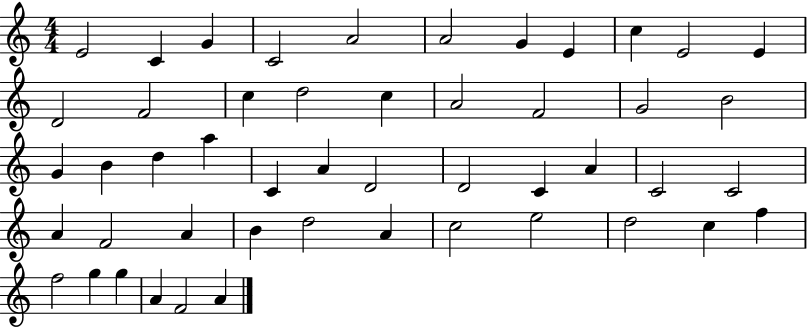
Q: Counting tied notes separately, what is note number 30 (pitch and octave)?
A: A4